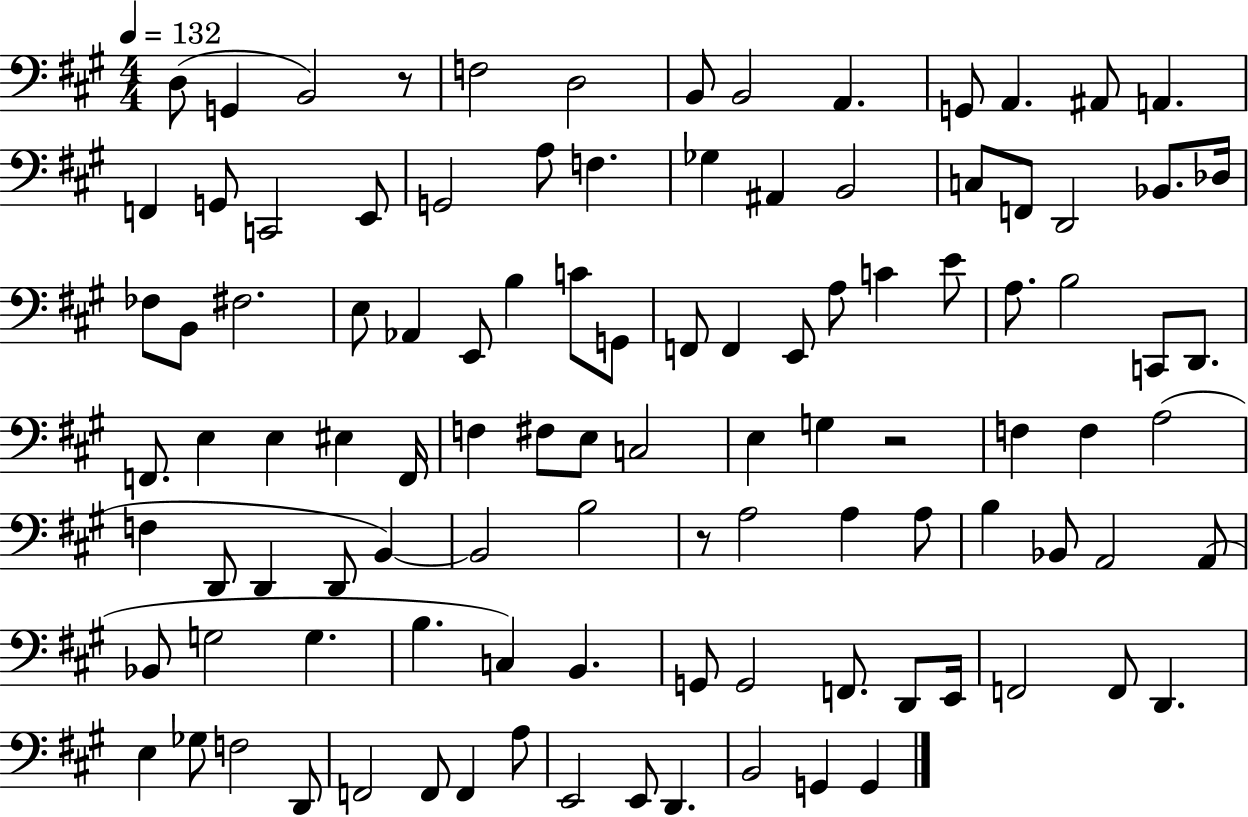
D3/e G2/q B2/h R/e F3/h D3/h B2/e B2/h A2/q. G2/e A2/q. A#2/e A2/q. F2/q G2/e C2/h E2/e G2/h A3/e F3/q. Gb3/q A#2/q B2/h C3/e F2/e D2/h Bb2/e. Db3/s Fb3/e B2/e F#3/h. E3/e Ab2/q E2/e B3/q C4/e G2/e F2/e F2/q E2/e A3/e C4/q E4/e A3/e. B3/h C2/e D2/e. F2/e. E3/q E3/q E#3/q F2/s F3/q F#3/e E3/e C3/h E3/q G3/q R/h F3/q F3/q A3/h F3/q D2/e D2/q D2/e B2/q B2/h B3/h R/e A3/h A3/q A3/e B3/q Bb2/e A2/h A2/e Bb2/e G3/h G3/q. B3/q. C3/q B2/q. G2/e G2/h F2/e. D2/e E2/s F2/h F2/e D2/q. E3/q Gb3/e F3/h D2/e F2/h F2/e F2/q A3/e E2/h E2/e D2/q. B2/h G2/q G2/q